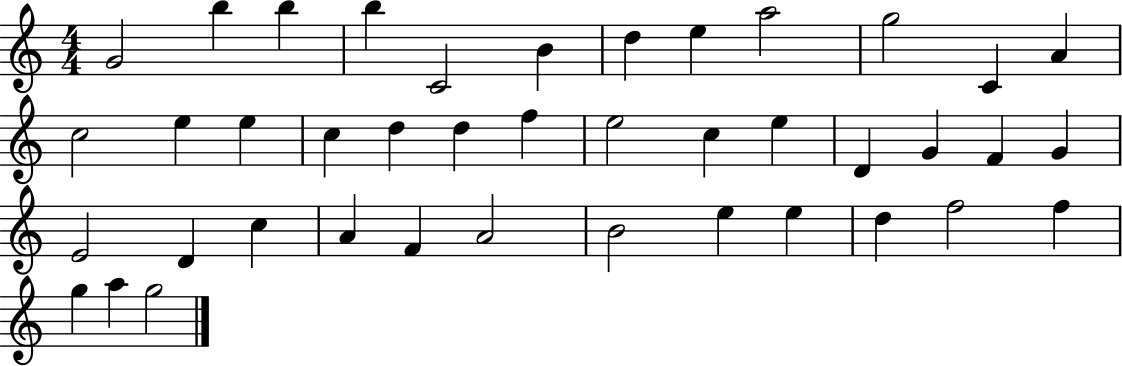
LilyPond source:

{
  \clef treble
  \numericTimeSignature
  \time 4/4
  \key c \major
  g'2 b''4 b''4 | b''4 c'2 b'4 | d''4 e''4 a''2 | g''2 c'4 a'4 | \break c''2 e''4 e''4 | c''4 d''4 d''4 f''4 | e''2 c''4 e''4 | d'4 g'4 f'4 g'4 | \break e'2 d'4 c''4 | a'4 f'4 a'2 | b'2 e''4 e''4 | d''4 f''2 f''4 | \break g''4 a''4 g''2 | \bar "|."
}